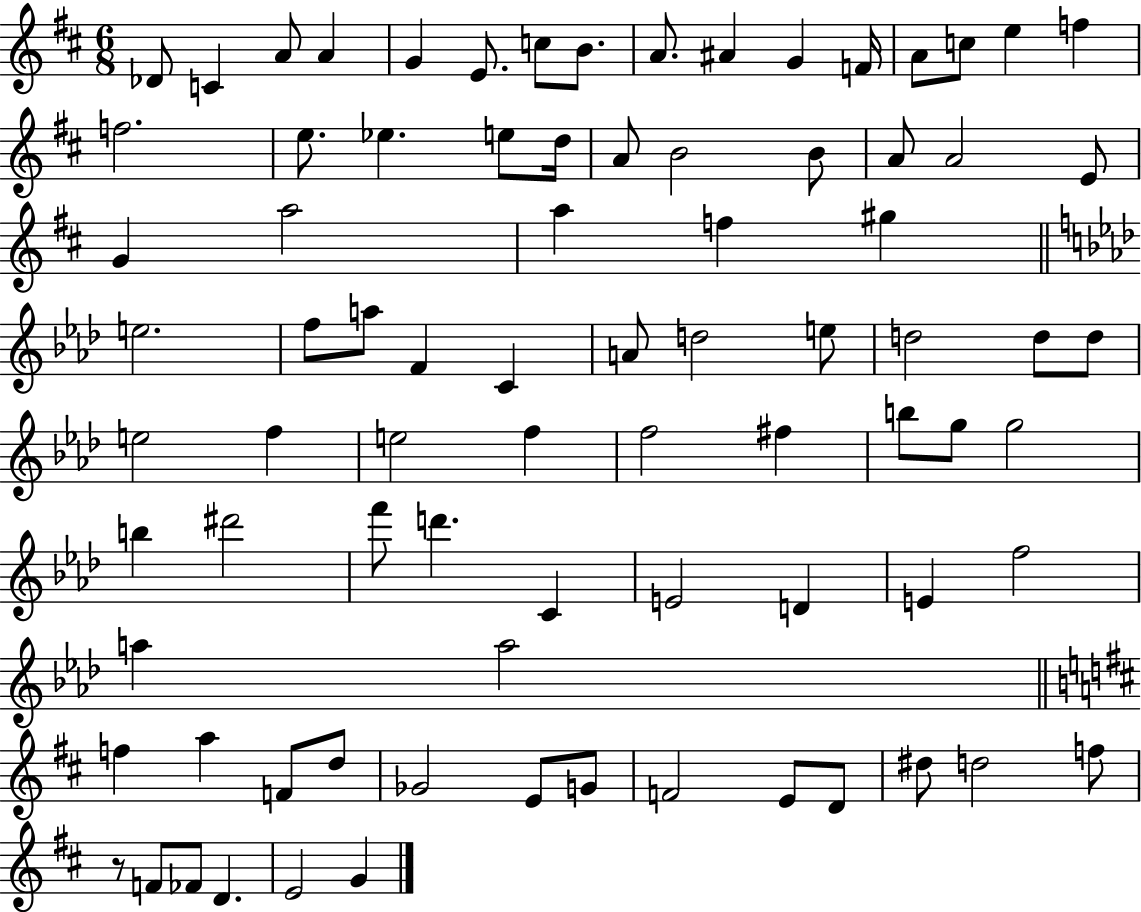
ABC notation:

X:1
T:
M:6/8
L:1/8
K:D
_D =C2 A A2 | G2 E3/2 =c B3/2 | A3/2 ^A2 G2 =F/2 | A =c e2 =f2 |
=f6 | e3/2 _e3 =e d/2 | A B4 B | A A4 E |
G2 a4 | a2 =f2 ^g2 ||
K:Ab
=e6 | f =a F2 C2 | =A =d4 =e | =d4 =d =d |
=e4 f2 | =e4 f2 | f4 ^f2 | =b g g4 |
=b2 ^d'4 | f' =d'3 C2 | =E4 =D2 | =E2 f4 |
=a2 =a4 ||
K:D
=f2 a2 =F d | _G4 E =G | =F4 E D | ^d =d4 =f |
z =F _F D3 | E4 G2 |]